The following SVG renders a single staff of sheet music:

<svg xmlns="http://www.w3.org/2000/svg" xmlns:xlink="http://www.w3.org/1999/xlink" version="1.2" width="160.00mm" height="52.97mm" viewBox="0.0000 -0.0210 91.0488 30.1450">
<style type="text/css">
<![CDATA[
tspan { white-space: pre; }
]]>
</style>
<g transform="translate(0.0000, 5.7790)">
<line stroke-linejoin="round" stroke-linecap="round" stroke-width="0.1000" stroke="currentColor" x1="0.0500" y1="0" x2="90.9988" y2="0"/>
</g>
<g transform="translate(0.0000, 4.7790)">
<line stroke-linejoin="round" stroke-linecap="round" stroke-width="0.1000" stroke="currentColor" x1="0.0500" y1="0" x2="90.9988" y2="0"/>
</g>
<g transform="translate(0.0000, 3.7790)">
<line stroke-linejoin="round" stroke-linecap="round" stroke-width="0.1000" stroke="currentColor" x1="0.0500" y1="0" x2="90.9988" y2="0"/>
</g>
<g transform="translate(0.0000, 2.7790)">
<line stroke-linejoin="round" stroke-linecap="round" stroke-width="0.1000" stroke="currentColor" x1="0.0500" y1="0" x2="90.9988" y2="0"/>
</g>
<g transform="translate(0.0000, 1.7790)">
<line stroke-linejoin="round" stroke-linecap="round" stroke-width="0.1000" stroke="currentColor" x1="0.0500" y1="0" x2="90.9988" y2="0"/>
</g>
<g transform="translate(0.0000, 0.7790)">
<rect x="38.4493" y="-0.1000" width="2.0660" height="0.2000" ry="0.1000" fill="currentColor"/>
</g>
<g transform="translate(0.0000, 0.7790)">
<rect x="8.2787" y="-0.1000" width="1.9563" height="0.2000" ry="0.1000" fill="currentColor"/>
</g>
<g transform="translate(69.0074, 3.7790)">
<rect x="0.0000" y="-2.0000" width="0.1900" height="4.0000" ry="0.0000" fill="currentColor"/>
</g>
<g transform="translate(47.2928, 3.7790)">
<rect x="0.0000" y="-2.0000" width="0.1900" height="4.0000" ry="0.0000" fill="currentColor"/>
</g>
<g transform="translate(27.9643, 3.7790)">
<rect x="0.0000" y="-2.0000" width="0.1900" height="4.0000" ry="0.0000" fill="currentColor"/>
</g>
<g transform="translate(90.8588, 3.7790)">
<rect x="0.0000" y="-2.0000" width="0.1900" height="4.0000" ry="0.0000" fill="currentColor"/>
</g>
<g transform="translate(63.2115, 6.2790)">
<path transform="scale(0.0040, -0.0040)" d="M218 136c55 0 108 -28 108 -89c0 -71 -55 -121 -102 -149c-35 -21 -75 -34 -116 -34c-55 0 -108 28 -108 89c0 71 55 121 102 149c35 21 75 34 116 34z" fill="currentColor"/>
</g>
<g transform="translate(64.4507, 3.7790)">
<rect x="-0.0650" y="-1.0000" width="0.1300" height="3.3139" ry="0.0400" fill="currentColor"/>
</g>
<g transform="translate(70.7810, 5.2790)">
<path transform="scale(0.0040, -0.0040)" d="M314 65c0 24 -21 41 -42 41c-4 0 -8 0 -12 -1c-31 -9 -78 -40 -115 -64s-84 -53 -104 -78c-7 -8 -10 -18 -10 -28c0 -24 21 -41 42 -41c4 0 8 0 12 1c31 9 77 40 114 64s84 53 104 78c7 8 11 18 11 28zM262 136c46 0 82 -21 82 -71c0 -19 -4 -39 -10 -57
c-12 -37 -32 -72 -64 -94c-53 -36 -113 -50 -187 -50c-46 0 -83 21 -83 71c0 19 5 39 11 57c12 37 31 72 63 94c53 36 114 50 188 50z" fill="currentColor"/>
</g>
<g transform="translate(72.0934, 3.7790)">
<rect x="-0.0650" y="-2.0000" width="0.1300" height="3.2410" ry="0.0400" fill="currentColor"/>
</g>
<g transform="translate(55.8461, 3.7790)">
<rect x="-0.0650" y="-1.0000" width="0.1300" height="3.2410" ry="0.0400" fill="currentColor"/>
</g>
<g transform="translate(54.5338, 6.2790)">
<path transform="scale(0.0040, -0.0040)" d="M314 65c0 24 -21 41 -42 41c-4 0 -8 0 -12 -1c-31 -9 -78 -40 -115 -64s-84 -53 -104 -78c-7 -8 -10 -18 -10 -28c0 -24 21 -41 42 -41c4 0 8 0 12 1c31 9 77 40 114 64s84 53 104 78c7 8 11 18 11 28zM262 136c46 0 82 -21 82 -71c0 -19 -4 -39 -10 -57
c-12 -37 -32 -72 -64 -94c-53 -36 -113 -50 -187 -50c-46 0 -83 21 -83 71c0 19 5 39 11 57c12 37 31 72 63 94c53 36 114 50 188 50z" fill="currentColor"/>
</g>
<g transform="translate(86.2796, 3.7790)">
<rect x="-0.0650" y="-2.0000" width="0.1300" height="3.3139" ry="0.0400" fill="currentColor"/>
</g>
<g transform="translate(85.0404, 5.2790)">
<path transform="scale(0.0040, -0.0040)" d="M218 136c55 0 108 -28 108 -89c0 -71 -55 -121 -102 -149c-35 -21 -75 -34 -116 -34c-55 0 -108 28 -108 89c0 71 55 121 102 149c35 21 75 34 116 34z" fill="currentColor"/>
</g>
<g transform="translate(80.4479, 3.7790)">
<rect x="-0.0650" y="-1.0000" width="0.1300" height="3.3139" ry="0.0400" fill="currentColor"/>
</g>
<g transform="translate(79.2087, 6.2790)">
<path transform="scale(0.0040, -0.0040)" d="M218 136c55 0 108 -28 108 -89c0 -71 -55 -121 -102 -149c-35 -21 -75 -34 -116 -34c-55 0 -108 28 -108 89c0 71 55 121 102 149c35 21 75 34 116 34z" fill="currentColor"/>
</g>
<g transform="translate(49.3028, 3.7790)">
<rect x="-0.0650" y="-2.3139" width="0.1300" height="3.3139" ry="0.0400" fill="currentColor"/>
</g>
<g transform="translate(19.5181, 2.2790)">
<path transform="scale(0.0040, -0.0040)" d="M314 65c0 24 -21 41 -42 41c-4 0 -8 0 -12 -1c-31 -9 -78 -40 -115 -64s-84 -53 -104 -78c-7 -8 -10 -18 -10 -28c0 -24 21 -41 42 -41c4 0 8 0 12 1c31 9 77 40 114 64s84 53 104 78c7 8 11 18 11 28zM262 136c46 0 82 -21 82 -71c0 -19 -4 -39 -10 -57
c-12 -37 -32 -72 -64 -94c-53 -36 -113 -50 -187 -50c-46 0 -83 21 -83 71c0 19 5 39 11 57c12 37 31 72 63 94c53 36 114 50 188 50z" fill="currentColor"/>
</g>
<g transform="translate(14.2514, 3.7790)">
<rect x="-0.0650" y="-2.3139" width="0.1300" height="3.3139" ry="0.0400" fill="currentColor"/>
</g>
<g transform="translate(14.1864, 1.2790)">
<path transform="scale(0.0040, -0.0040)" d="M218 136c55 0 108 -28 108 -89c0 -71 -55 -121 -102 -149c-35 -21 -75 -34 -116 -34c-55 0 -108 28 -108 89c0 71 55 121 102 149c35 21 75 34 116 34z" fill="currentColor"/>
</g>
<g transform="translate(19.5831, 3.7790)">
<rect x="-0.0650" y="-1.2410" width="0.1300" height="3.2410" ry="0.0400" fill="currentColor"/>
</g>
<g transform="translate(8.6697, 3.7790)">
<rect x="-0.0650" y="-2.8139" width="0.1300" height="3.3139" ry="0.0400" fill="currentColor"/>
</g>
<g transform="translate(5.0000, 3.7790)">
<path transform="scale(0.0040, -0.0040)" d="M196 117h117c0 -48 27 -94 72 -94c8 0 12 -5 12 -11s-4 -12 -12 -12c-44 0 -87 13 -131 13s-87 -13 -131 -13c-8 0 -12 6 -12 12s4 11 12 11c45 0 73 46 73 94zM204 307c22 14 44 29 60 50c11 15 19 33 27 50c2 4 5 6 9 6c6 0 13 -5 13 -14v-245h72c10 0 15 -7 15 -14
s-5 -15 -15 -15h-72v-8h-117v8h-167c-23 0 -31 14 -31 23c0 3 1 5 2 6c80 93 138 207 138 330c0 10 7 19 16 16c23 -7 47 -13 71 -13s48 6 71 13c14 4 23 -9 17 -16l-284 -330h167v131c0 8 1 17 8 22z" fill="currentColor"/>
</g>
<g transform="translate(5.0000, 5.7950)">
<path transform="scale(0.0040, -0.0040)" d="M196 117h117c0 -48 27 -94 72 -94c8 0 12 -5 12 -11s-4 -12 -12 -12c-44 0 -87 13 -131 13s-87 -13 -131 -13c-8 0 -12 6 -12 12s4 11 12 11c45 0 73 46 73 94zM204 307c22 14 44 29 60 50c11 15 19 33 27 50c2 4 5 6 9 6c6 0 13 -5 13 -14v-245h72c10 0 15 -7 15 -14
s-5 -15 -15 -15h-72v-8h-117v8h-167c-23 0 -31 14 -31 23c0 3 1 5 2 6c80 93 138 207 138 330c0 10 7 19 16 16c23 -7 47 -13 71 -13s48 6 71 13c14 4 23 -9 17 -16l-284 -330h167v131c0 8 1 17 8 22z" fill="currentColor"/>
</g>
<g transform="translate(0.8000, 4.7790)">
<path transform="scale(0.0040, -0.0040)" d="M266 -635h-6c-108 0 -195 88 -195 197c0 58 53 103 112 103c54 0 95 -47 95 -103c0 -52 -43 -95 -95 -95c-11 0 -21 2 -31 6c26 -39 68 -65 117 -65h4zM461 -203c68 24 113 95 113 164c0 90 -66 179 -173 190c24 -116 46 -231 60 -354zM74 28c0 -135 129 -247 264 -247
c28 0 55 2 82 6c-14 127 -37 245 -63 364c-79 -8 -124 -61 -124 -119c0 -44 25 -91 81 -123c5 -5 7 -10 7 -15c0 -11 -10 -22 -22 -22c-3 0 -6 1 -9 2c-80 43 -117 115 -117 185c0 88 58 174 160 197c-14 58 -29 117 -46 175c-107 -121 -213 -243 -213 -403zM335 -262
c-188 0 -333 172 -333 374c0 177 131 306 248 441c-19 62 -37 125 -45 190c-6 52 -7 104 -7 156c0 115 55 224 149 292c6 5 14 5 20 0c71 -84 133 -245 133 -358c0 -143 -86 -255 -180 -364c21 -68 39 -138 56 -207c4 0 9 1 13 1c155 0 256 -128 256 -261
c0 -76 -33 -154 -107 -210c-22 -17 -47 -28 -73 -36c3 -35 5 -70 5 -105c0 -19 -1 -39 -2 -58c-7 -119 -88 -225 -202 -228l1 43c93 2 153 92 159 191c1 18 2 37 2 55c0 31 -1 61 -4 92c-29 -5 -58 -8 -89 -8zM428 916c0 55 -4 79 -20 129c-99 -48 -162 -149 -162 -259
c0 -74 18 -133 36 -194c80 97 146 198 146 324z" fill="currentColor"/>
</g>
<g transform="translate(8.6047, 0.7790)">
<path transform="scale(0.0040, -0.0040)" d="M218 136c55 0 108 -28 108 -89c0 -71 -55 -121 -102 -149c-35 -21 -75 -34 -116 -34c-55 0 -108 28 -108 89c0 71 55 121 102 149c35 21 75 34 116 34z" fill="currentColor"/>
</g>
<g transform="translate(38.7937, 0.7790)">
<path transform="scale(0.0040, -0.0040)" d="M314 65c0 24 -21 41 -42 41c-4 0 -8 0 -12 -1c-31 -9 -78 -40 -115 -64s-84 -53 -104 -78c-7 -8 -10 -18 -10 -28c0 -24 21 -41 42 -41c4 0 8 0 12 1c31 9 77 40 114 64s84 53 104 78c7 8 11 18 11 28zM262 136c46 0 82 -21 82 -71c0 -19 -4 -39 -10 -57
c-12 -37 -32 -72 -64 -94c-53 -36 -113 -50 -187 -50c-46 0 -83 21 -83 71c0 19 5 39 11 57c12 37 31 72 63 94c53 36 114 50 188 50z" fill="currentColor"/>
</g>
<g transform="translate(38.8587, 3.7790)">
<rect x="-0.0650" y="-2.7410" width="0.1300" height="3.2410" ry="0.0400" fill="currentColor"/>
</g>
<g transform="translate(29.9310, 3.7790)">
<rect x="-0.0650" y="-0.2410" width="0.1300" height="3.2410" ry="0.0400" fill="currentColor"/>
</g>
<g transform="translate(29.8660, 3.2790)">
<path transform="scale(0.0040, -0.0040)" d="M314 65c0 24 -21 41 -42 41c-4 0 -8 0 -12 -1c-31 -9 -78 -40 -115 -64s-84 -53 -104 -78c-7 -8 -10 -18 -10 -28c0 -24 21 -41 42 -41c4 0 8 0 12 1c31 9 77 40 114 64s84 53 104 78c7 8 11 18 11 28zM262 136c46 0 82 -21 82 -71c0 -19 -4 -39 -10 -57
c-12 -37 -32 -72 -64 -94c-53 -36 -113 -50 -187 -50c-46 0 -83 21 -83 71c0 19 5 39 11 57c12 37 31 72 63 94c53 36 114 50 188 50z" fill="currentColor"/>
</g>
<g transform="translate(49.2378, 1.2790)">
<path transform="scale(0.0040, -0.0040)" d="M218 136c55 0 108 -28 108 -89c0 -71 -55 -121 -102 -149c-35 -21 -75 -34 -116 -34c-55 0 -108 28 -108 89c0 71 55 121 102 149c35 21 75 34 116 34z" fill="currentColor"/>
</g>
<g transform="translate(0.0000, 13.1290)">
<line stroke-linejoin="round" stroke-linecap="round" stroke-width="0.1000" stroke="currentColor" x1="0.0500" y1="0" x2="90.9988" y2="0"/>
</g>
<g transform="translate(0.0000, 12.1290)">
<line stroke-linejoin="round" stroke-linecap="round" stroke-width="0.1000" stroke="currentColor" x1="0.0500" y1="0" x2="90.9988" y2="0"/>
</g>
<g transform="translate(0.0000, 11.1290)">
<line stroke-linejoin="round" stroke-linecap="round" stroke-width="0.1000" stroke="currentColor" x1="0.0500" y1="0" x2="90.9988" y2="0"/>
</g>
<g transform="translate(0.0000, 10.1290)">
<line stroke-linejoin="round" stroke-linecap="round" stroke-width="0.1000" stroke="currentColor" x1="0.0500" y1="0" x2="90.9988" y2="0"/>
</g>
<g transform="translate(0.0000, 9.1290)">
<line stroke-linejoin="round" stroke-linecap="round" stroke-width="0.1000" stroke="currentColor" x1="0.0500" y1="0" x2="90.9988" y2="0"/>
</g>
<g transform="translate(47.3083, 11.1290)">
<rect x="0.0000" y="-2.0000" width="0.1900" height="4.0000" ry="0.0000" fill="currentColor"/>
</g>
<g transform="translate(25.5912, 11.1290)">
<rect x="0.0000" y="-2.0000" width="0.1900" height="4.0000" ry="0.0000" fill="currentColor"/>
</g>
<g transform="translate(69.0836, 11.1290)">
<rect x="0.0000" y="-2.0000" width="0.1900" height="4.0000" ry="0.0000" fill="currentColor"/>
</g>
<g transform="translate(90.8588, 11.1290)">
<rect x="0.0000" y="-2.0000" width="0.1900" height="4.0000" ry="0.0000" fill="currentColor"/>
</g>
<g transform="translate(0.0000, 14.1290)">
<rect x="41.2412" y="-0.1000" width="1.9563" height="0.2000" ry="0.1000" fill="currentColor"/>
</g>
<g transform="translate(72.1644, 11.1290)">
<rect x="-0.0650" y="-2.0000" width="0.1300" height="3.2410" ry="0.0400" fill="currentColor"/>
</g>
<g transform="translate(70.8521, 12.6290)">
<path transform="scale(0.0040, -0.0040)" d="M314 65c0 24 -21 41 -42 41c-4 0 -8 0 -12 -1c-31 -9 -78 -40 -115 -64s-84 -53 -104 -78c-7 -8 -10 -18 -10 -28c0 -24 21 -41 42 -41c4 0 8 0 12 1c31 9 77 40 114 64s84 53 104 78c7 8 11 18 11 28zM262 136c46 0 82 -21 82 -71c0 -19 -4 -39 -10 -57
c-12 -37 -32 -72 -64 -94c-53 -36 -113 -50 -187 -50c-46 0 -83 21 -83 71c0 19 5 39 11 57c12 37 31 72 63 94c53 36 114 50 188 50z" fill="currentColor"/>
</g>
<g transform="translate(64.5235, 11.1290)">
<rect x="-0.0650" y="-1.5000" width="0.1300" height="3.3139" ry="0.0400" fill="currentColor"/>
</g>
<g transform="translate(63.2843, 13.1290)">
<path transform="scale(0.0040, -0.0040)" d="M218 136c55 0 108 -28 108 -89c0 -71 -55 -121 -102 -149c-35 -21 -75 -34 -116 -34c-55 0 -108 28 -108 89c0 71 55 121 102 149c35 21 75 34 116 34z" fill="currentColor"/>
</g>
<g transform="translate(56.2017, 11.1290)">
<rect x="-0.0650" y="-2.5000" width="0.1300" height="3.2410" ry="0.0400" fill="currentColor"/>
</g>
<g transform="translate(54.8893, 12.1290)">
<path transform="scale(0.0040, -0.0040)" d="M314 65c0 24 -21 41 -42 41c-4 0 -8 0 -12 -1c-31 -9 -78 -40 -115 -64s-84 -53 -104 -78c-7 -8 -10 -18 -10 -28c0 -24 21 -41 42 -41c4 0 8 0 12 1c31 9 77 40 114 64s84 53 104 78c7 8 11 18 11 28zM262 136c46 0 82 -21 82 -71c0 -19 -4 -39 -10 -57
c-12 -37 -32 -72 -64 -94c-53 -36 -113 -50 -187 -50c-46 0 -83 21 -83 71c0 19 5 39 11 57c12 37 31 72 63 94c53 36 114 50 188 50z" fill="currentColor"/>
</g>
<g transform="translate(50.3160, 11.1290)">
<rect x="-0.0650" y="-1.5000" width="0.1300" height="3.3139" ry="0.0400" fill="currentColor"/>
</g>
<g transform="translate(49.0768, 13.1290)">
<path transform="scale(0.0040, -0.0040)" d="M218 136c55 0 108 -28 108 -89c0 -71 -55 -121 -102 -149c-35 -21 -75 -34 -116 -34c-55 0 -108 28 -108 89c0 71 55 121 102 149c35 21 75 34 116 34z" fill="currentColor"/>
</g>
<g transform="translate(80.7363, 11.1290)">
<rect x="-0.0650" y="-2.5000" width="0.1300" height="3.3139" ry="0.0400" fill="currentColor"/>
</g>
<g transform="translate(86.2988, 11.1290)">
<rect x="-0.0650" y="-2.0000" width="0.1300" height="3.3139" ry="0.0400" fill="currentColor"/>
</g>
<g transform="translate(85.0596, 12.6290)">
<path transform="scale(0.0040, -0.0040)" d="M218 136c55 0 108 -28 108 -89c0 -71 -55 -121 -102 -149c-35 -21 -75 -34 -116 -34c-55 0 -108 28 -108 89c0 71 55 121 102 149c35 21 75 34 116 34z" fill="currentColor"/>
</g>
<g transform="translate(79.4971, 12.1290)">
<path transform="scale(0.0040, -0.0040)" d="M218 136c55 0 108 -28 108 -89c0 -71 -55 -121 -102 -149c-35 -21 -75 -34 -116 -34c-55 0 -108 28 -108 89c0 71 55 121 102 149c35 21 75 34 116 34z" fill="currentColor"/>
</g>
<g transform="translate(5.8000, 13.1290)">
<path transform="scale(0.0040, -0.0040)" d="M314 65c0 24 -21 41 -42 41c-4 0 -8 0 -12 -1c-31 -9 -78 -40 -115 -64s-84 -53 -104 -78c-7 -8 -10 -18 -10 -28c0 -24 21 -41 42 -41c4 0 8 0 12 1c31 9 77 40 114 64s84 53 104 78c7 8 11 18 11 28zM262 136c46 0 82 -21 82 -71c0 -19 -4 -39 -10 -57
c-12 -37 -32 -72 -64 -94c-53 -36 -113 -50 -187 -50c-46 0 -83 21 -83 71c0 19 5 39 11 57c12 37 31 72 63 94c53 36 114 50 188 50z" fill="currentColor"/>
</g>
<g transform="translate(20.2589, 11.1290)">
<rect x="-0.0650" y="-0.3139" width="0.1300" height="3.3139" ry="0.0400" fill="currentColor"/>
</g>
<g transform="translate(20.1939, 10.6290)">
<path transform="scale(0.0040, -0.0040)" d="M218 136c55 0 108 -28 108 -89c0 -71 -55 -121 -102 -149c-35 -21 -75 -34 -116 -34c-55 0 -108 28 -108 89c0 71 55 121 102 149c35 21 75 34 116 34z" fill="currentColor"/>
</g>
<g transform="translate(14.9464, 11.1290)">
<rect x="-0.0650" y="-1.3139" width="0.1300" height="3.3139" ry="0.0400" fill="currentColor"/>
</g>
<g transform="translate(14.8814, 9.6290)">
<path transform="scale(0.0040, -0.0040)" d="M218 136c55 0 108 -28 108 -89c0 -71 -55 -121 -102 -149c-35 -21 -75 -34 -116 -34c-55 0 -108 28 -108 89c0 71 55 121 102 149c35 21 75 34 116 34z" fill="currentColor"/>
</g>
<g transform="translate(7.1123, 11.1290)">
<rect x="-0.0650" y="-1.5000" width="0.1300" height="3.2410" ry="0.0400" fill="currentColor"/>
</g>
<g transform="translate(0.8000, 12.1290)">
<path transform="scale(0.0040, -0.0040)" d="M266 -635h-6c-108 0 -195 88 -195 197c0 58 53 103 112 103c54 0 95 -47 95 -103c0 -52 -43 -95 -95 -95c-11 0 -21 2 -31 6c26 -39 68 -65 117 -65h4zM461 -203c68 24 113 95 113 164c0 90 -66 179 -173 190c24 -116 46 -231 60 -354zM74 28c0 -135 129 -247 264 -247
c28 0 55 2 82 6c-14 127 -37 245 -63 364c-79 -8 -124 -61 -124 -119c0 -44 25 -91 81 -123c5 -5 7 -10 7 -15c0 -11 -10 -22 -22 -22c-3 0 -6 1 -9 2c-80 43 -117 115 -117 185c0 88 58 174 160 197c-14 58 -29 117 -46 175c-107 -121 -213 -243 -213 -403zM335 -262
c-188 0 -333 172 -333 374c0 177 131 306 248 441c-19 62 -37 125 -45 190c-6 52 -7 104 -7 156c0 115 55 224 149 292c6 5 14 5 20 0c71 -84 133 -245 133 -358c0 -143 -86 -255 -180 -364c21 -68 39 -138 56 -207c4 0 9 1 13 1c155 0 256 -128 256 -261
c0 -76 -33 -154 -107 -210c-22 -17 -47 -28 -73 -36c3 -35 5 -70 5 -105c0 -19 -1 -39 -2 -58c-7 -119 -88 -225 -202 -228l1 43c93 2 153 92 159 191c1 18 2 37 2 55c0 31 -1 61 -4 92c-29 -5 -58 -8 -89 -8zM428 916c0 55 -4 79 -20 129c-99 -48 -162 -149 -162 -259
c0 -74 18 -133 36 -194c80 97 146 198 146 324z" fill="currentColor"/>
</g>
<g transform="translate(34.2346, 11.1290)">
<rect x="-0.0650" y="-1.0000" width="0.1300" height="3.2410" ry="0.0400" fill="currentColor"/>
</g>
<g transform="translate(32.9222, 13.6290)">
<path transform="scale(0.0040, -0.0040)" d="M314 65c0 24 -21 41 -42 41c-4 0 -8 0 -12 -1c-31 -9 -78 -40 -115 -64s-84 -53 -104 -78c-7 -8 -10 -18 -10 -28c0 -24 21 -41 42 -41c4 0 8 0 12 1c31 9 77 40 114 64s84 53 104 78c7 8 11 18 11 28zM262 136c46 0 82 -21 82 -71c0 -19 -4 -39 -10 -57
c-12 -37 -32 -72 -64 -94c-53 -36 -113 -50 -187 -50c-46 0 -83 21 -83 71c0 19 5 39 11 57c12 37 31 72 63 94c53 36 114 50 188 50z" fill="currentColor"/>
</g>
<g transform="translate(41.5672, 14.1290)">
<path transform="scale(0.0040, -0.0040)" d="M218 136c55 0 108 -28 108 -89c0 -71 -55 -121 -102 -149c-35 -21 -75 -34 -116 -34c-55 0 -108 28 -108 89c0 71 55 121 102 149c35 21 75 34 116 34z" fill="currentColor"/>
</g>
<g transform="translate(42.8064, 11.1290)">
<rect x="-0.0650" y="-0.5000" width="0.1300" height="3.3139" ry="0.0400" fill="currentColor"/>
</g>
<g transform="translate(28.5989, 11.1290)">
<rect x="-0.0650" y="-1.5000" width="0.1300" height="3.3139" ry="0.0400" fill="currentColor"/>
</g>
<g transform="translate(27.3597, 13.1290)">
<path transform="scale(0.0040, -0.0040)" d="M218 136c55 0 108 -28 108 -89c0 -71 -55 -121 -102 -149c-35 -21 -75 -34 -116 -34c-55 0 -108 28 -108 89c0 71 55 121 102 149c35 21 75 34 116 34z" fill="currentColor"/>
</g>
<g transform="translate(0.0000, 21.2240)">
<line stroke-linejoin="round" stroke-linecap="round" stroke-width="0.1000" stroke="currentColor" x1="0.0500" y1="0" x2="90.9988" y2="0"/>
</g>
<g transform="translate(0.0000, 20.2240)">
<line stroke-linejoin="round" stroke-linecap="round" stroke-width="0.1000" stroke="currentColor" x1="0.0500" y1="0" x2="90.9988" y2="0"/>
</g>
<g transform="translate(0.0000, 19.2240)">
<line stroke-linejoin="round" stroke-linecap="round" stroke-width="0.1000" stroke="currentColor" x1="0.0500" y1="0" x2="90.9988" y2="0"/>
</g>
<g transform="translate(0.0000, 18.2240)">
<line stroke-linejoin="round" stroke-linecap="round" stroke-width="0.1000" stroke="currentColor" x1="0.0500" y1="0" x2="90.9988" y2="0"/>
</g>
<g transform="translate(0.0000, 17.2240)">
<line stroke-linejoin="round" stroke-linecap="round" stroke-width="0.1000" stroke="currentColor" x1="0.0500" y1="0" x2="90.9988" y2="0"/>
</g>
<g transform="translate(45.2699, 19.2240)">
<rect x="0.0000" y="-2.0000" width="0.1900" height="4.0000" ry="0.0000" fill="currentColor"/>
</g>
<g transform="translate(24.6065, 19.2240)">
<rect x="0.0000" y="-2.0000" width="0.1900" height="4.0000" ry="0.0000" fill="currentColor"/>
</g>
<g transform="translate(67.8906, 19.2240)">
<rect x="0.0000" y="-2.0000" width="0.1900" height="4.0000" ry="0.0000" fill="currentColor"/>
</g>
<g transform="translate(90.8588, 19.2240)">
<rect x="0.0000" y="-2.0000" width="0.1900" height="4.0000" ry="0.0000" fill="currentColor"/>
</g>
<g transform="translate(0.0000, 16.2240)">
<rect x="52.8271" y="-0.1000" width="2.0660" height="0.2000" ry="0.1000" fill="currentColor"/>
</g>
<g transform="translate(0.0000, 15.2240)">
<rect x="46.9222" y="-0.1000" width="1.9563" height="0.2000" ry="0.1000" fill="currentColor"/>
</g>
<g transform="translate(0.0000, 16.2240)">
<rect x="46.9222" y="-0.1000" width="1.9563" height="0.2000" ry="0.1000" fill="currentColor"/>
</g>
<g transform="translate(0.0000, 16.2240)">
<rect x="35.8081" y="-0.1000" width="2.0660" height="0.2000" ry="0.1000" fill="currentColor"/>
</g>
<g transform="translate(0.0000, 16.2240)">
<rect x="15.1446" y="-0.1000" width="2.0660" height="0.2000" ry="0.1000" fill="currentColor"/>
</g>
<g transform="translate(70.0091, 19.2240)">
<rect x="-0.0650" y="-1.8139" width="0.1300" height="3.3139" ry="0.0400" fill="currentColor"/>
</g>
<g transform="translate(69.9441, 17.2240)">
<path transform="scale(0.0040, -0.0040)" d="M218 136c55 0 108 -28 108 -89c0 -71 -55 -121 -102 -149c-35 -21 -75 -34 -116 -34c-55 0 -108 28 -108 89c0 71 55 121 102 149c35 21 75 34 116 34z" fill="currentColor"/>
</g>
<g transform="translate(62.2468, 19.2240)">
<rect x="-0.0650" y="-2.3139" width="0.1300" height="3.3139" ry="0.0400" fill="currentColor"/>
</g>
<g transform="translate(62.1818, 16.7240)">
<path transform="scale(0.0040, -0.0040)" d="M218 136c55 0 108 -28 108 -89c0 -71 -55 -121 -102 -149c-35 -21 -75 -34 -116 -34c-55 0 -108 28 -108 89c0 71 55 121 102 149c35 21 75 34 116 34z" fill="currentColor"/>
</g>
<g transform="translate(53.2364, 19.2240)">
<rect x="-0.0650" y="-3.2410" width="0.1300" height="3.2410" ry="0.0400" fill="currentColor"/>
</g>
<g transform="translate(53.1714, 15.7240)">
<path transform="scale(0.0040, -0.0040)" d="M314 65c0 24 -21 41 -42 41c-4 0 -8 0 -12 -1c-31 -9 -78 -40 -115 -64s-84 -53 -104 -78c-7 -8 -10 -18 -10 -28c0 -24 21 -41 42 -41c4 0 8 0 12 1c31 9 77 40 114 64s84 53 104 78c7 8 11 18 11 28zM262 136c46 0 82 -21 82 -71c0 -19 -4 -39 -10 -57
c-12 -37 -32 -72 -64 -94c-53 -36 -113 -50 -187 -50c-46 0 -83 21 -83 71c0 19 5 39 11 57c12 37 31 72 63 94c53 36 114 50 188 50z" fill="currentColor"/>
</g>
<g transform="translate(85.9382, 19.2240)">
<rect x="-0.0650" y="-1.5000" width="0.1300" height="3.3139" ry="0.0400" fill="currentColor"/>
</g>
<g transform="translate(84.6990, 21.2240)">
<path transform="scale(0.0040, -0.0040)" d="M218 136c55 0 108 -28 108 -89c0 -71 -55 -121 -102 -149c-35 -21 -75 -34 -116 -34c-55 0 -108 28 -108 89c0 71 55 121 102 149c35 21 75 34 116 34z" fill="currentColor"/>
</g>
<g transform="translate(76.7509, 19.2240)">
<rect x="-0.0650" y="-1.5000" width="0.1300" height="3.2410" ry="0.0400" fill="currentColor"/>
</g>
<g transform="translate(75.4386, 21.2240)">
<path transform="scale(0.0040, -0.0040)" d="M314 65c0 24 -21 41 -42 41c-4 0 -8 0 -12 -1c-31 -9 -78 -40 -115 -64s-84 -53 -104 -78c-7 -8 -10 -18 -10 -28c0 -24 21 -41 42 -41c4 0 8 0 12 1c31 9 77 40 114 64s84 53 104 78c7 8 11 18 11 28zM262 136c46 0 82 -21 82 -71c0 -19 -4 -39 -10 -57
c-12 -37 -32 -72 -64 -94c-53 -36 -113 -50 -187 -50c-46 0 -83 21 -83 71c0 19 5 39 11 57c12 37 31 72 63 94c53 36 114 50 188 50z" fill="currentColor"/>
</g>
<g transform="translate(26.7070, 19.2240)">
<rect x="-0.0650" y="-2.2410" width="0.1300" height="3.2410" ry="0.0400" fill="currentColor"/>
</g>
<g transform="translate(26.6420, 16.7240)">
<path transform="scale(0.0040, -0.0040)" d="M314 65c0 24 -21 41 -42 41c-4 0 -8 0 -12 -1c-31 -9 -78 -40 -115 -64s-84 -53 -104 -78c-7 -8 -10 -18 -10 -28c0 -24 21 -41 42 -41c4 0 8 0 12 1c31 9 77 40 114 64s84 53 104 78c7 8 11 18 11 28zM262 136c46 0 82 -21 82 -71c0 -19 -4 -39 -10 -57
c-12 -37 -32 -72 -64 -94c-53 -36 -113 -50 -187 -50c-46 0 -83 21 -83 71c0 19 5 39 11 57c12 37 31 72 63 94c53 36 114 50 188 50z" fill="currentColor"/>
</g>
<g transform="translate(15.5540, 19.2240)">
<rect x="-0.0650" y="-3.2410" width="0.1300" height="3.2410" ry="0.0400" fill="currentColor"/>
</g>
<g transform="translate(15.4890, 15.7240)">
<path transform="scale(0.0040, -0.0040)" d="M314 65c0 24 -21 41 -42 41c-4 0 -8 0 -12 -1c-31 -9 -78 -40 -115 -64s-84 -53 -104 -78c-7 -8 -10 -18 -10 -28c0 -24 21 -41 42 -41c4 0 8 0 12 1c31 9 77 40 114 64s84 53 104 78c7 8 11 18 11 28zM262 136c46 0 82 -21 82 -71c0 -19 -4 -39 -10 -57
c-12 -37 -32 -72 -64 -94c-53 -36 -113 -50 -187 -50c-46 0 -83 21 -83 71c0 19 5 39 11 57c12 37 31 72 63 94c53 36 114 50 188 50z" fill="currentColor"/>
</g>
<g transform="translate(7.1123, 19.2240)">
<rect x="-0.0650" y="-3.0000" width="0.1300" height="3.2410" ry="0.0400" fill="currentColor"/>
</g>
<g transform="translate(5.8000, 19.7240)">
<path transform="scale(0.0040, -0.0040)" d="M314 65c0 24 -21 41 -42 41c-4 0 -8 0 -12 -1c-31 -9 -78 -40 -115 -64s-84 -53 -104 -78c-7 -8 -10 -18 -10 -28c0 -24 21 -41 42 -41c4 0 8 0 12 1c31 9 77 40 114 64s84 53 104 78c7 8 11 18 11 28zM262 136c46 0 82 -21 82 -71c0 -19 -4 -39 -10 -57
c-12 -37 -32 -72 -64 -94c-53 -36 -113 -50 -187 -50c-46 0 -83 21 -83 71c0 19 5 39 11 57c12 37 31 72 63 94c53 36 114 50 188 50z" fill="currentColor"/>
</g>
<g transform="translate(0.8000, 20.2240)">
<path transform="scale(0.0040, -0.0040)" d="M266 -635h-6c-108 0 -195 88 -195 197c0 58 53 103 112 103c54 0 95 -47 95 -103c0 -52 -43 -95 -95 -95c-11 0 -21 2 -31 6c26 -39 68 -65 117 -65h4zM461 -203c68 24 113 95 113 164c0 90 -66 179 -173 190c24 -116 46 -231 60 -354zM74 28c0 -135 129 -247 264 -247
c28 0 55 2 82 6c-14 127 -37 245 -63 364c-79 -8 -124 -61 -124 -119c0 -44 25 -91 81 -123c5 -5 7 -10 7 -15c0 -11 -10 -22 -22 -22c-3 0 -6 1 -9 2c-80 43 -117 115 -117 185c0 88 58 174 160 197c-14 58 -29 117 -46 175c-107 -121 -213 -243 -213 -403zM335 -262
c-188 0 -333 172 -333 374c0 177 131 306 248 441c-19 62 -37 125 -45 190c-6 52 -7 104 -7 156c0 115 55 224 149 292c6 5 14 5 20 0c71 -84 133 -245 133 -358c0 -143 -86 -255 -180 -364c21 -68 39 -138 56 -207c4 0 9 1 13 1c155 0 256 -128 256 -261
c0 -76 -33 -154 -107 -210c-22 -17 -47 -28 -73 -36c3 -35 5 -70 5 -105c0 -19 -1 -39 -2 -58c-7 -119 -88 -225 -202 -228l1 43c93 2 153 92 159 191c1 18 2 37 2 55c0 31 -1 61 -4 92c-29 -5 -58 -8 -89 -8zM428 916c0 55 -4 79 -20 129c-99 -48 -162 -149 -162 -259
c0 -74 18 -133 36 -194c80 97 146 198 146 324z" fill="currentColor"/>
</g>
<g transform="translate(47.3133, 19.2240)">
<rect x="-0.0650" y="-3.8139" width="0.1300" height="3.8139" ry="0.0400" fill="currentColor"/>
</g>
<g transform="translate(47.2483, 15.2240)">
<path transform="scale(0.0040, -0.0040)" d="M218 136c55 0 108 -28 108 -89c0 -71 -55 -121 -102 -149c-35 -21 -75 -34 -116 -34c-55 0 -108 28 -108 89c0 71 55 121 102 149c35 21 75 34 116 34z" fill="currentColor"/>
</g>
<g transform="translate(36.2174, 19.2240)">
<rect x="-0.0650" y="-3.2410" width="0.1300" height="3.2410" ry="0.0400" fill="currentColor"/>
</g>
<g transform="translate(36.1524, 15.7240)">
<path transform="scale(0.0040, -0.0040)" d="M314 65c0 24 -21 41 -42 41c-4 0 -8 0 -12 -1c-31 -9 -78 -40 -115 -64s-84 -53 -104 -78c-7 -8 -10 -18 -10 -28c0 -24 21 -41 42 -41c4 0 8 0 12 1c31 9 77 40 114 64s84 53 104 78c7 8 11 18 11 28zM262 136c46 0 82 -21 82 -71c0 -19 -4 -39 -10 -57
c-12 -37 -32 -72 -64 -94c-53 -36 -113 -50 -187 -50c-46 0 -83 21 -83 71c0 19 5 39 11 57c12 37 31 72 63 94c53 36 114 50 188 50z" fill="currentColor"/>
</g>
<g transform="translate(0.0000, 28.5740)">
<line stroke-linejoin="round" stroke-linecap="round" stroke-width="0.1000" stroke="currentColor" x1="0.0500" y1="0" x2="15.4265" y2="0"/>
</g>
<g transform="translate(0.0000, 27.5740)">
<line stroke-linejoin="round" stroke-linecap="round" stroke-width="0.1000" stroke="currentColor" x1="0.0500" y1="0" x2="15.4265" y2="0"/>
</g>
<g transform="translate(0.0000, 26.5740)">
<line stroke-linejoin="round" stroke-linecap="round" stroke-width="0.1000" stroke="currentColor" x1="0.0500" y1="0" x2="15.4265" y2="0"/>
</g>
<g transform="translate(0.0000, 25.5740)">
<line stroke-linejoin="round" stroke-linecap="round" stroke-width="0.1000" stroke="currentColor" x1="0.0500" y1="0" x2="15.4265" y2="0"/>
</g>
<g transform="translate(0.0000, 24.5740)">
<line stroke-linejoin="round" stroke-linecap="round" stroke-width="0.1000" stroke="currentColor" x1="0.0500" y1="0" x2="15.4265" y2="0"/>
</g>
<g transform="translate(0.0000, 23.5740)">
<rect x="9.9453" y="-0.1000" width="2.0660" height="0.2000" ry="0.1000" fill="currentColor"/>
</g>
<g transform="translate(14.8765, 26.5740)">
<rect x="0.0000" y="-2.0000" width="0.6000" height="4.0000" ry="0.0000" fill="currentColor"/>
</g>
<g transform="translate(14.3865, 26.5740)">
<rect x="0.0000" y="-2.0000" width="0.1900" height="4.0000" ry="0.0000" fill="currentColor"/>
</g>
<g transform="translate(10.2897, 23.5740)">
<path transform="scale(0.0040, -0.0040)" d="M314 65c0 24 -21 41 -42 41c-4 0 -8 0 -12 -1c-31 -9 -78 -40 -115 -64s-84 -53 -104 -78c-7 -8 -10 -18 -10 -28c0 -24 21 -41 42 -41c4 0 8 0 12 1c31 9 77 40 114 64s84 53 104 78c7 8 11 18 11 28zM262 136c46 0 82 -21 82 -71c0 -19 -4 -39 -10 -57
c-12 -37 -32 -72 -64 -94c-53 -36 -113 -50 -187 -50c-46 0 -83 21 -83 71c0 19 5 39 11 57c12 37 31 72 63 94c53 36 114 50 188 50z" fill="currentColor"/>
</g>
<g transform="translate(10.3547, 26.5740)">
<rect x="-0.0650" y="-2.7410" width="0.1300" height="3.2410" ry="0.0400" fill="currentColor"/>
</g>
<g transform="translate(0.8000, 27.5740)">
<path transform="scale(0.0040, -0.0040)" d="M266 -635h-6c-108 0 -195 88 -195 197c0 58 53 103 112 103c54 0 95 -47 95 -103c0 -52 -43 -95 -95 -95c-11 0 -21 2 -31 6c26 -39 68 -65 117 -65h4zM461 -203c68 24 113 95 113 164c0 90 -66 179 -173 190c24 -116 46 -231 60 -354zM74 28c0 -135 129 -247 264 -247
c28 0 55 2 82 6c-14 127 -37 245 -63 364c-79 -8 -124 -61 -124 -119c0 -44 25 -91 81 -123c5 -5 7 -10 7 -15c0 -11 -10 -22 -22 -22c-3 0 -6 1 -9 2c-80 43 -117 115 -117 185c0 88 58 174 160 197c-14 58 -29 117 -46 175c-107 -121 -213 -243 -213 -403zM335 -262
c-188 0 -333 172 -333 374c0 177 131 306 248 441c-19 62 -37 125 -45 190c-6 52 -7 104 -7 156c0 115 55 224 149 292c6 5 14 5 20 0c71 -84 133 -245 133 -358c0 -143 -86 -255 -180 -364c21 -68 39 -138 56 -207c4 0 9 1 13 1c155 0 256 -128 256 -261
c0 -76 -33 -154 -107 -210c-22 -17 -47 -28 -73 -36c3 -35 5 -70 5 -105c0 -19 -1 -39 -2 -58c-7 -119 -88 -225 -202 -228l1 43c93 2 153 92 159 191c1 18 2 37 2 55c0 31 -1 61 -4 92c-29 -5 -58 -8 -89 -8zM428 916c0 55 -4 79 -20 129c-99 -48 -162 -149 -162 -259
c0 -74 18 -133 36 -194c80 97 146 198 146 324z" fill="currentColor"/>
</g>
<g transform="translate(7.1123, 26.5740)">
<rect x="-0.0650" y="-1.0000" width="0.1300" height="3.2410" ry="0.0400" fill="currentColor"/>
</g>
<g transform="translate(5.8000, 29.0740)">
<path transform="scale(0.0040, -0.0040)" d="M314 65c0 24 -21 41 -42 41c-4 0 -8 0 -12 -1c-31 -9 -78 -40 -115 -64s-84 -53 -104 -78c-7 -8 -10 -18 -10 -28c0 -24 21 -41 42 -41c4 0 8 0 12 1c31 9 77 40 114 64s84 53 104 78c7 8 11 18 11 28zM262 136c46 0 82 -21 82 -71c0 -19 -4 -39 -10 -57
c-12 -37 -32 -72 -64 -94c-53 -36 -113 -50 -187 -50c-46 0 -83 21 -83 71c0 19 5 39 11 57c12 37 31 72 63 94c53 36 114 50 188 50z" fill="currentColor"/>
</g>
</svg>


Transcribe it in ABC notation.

X:1
T:
M:4/4
L:1/8
K:C
a2 g2 e4 | c4 a4 | g2 D4 D2 | F4 D2 F2 |
E4 e2 c2 | E2 D4 C2 | E2 G4 E2 | F4 G2 F2 |
A4 b4 | g4 b4 | c'2 b4 g2 | f2 E4 E2 |
D4 a4 |]